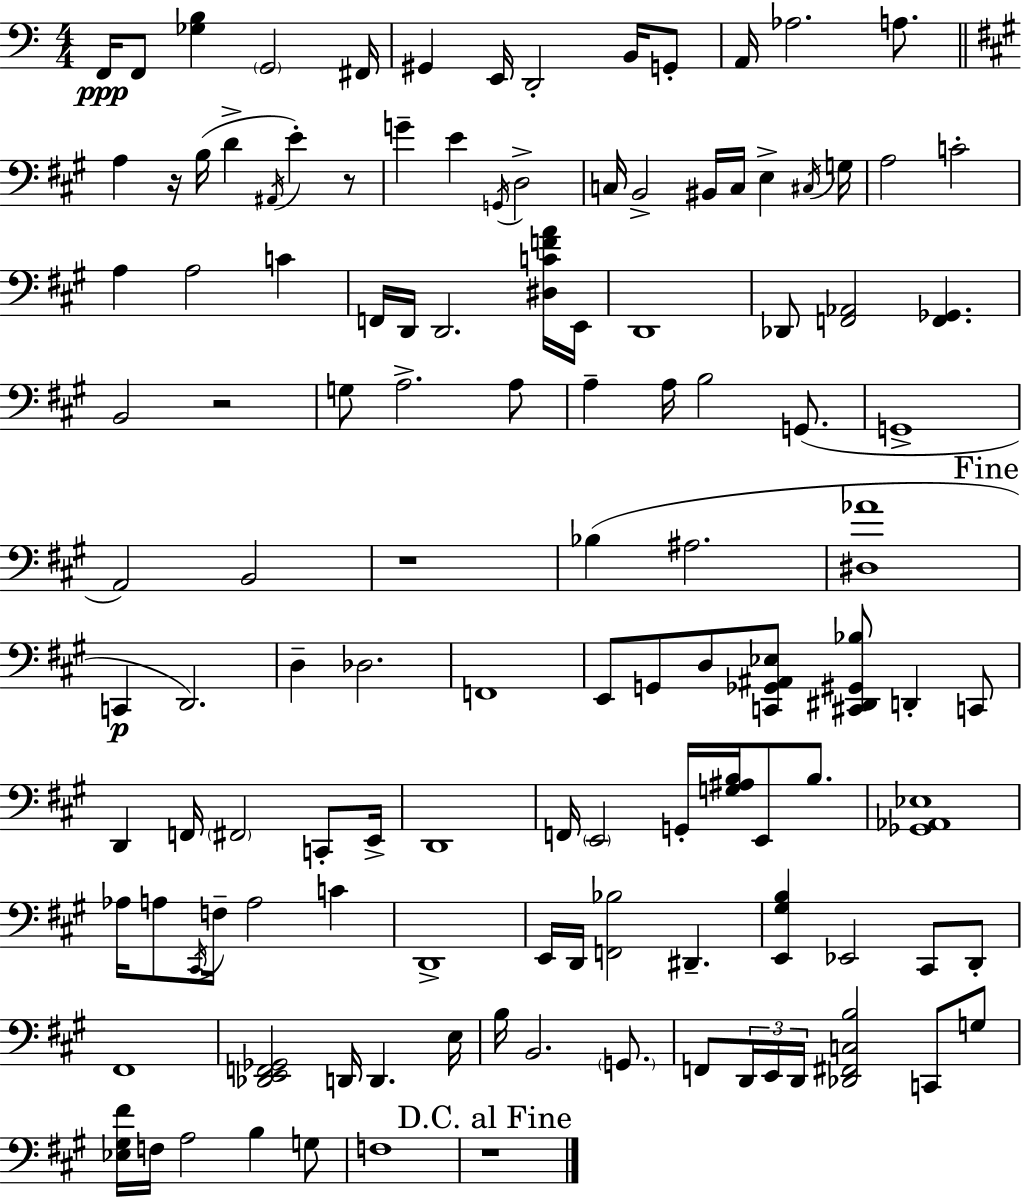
{
  \clef bass
  \numericTimeSignature
  \time 4/4
  \key a \minor
  f,16\ppp f,8 <ges b>4 \parenthesize g,2 fis,16 | gis,4 e,16 d,2-. b,16 g,8-. | a,16 aes2. a8. | \bar "||" \break \key a \major a4 r16 b16( d'4-> \acciaccatura { ais,16 } e'4-.) r8 | g'4-- e'4 \acciaccatura { g,16 } d2-> | c16 b,2-> bis,16 c16 e4-> \acciaccatura { cis16 } g16 | a2 c'2-. | \break a4 a2 c'4 | f,16 d,16 d,2. <dis c' f' a'>16 e,16 | d,1 | des,8 <f, aes,>2 <f, ges,>4. | \break b,2 r2 | g8 a2.-> a8 | a4-- a16 b2 g,8.( | g,1-> | \break a,2) b,2 | r1 | bes4( ais2. | <dis aes'>1 | \break \once \override Score.RehearsalMark.break-visibility = #begin-of-line-invisible \once \override Score.RehearsalMark.self-alignment-X = #RIGHT \mark "Fine" c,4\p d,2.) | d4-- des2. | f,1 | e,8 g,8 d8 <c, ges, ais, ees>8 <cis, dis, gis, bes>8 d,4-. c,8 | \break d,4 f,16 \parenthesize fis,2 c,8-. e,16-> | d,1 | f,16 \parenthesize e,2 g,16-. <g ais b>16 e,8 b8. | <ges, aes, ees>1 | \break aes16 a8 \acciaccatura { cis,16 } f16-- a2 c'4 | d,1-> | e,16 d,16 <f, bes>2 dis,4.-- | <e, gis b>4 ees,2 cis,8 d,8-. | \break fis,1 | <des, e, f, ges,>2 d,16 d,4. e16 | b16 b,2. \parenthesize g,8. | f,8 \tuplet 3/2 { d,16 e,16 d,16 } <des, fis, c b>2 c,8 g8 | \break <ees gis fis'>16 f16 a2 b4 g8 | f1 | r1 | \once \override Score.RehearsalMark.break-visibility = #begin-of-line-invisible \once \override Score.RehearsalMark.self-alignment-X = #RIGHT \mark "D.C. al Fine" \bar "|."
}